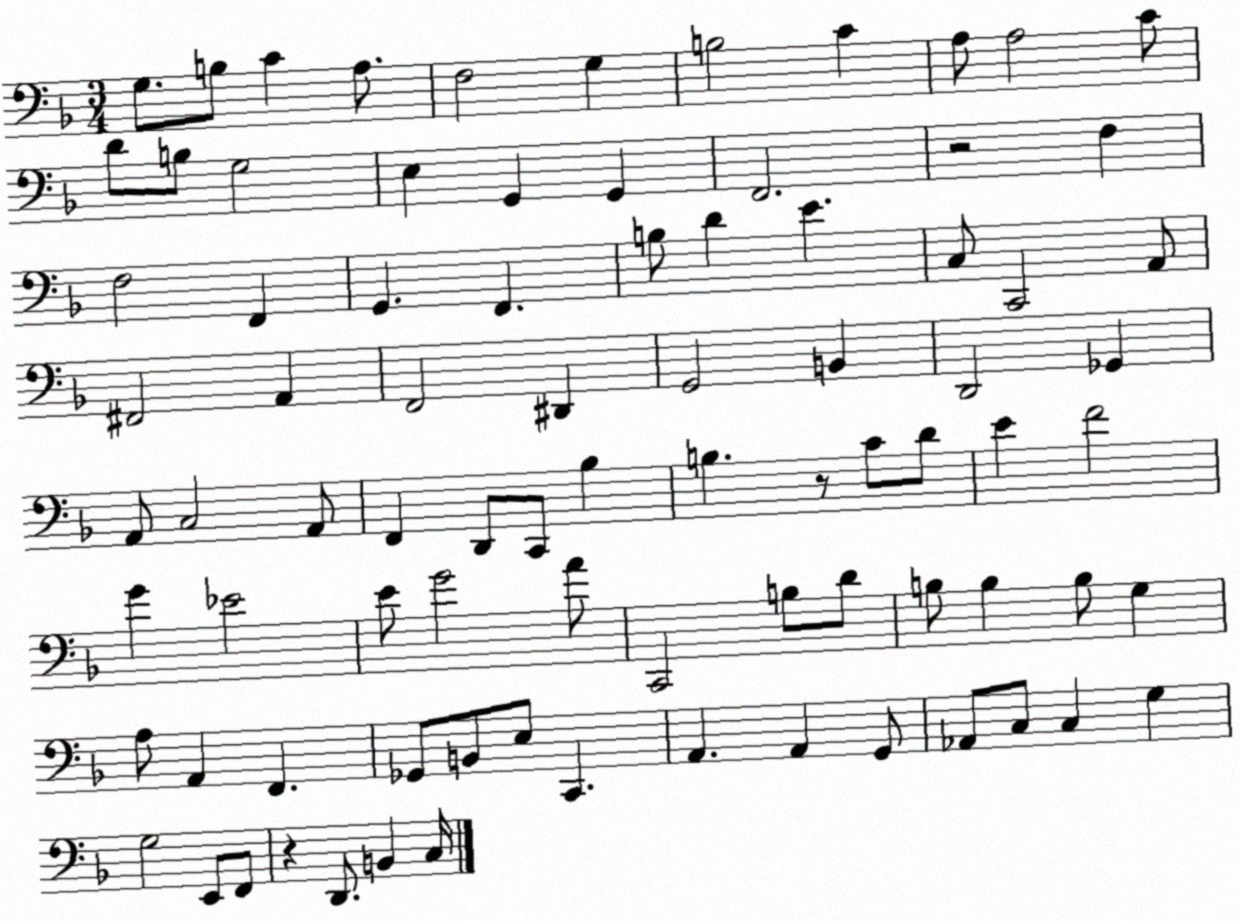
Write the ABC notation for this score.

X:1
T:
M:3/4
L:1/8
K:F clef=bass
G,3/2 =B, C2 A,3/2 | F,4 G,2 | =B,4 C2 | A, A,4 C |
D =B, G,4 | E,2 G,,2 G,,2 | F,,6 | z4 F,2 |
F,4 F,,2 | G,,3 F,,3 | =B, D2 E3 | C, C,,4 A,, |
^F,,4 A,,2 | F,,4 ^D,,2 | G,,4 =B,,2 | D,,4 _G,,2 |
A,, C,4 A,, | F,,2 D,, C,, B,2 | =B,3 z C D | E2 F4 |
G2 _E4 | E G4 A | C,,4 =B, D | =B, =B,2 =B, G,2 |
A, A,,2 F,,3 | _G,, =B,, E, C,,3 | A,,3 A,,2 G,, | _A,, C, C,2 G,2 |
G,4 E,, F,, | z2 D,,3/2 =B,,2 C,/2 |]